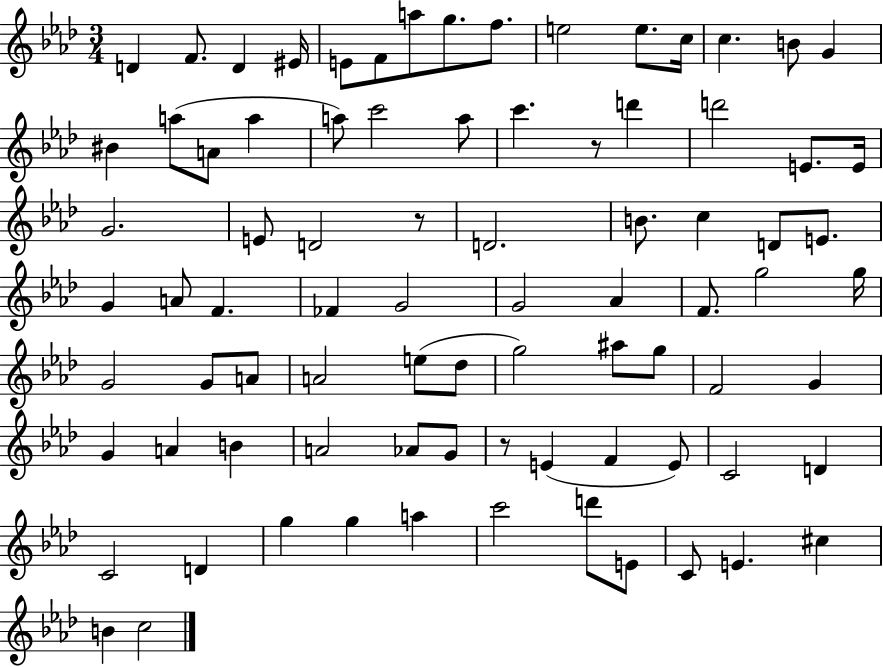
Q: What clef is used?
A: treble